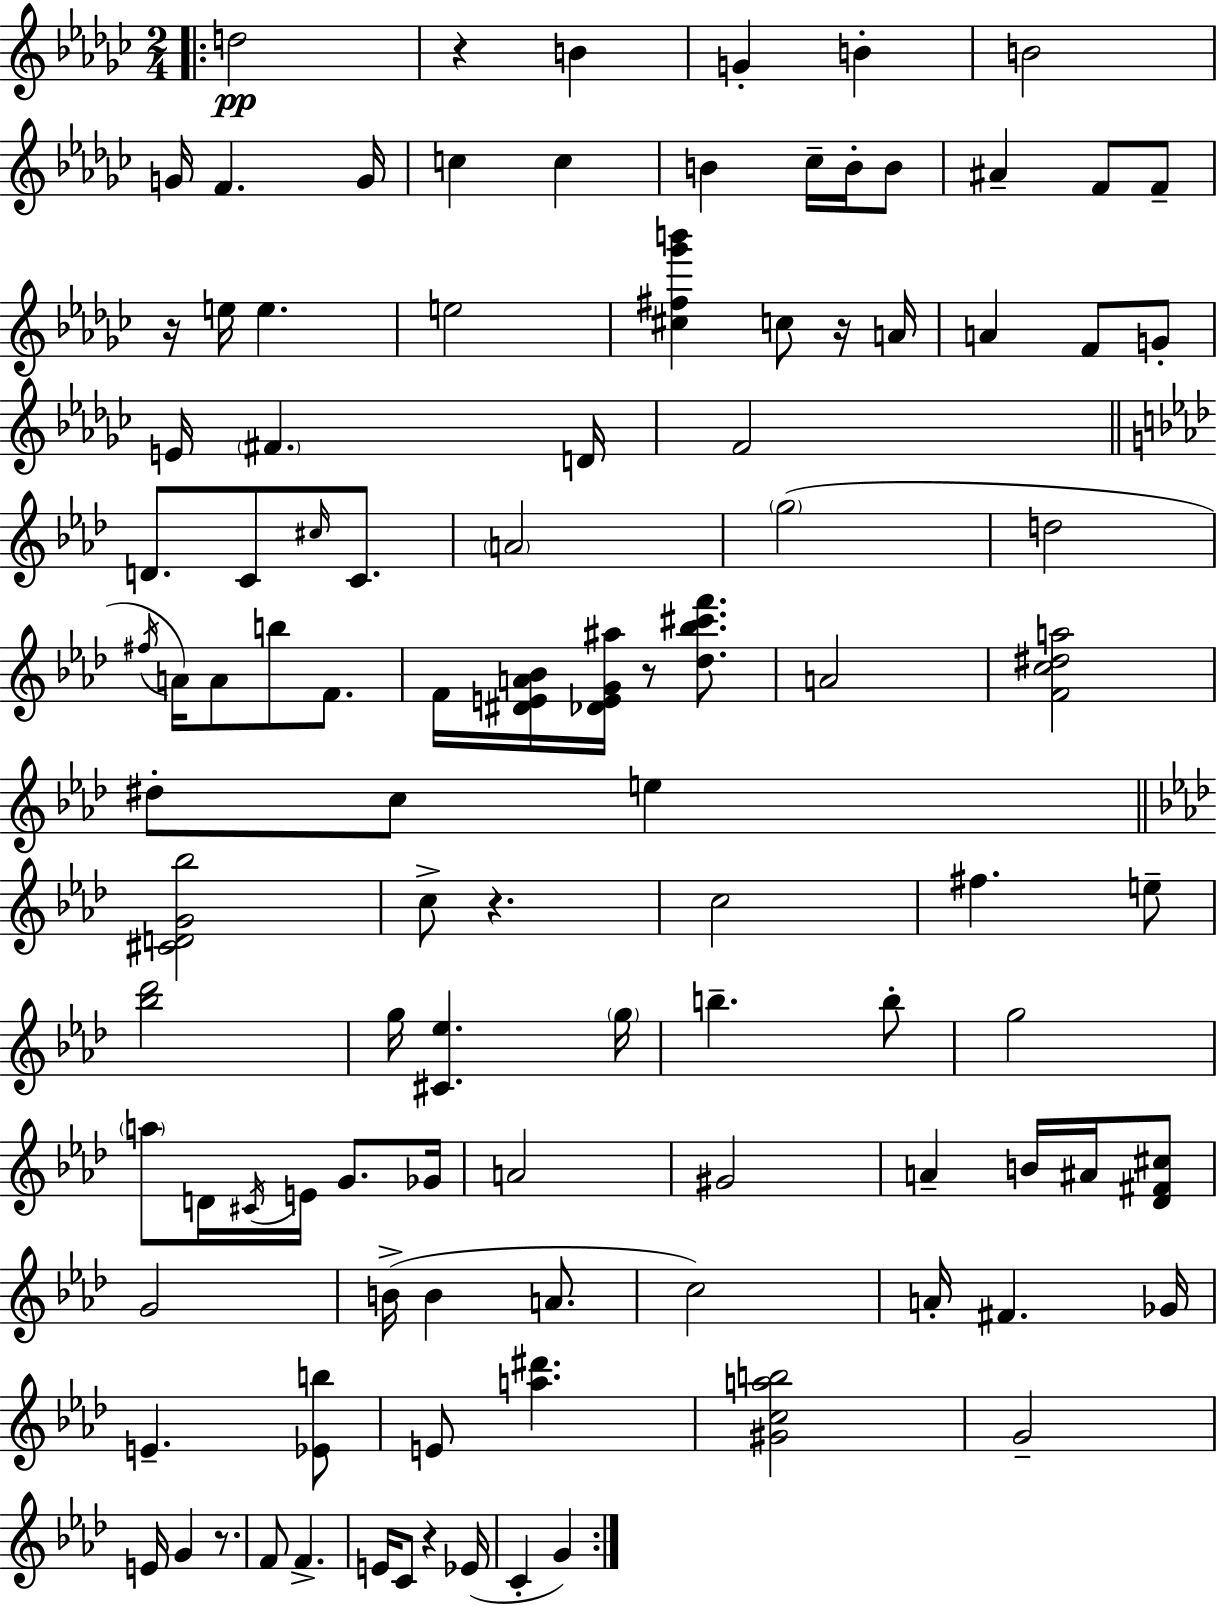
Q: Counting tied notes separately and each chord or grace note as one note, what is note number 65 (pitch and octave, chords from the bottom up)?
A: D4